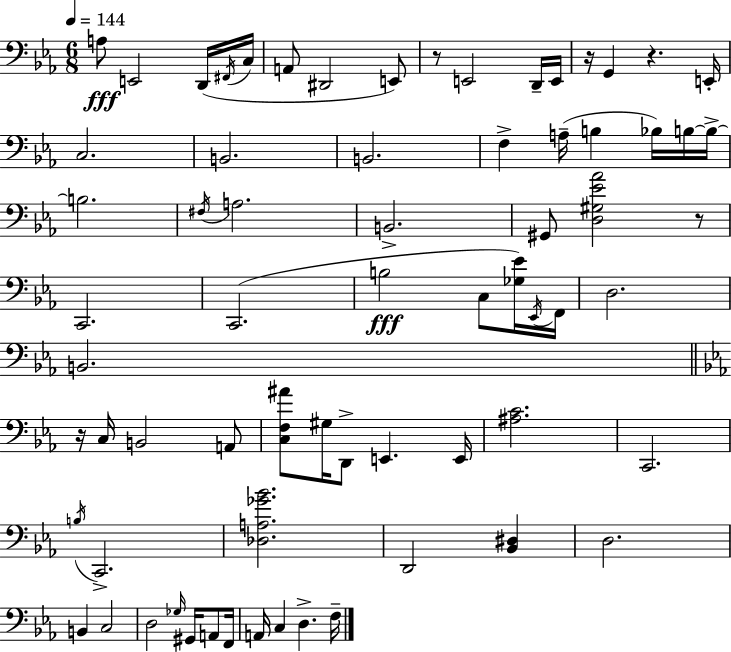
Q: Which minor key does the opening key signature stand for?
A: C minor